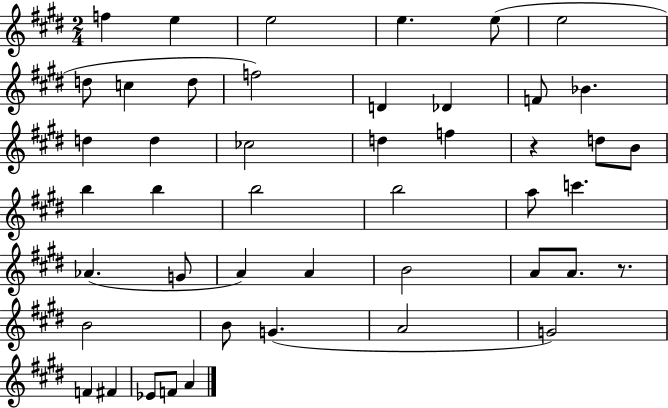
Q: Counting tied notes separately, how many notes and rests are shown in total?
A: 46